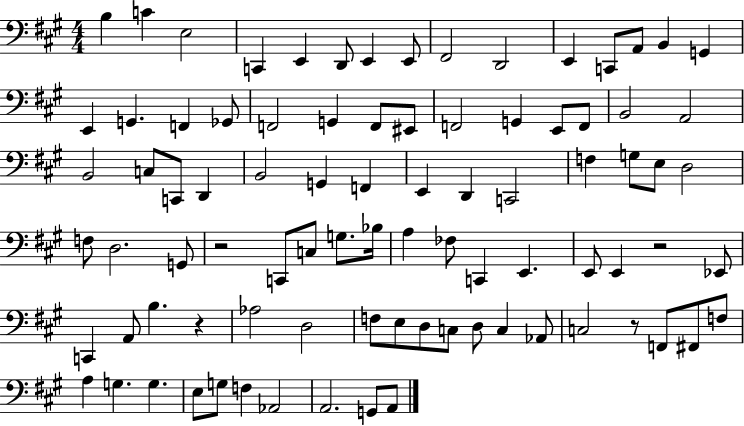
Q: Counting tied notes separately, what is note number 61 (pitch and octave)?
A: Ab3